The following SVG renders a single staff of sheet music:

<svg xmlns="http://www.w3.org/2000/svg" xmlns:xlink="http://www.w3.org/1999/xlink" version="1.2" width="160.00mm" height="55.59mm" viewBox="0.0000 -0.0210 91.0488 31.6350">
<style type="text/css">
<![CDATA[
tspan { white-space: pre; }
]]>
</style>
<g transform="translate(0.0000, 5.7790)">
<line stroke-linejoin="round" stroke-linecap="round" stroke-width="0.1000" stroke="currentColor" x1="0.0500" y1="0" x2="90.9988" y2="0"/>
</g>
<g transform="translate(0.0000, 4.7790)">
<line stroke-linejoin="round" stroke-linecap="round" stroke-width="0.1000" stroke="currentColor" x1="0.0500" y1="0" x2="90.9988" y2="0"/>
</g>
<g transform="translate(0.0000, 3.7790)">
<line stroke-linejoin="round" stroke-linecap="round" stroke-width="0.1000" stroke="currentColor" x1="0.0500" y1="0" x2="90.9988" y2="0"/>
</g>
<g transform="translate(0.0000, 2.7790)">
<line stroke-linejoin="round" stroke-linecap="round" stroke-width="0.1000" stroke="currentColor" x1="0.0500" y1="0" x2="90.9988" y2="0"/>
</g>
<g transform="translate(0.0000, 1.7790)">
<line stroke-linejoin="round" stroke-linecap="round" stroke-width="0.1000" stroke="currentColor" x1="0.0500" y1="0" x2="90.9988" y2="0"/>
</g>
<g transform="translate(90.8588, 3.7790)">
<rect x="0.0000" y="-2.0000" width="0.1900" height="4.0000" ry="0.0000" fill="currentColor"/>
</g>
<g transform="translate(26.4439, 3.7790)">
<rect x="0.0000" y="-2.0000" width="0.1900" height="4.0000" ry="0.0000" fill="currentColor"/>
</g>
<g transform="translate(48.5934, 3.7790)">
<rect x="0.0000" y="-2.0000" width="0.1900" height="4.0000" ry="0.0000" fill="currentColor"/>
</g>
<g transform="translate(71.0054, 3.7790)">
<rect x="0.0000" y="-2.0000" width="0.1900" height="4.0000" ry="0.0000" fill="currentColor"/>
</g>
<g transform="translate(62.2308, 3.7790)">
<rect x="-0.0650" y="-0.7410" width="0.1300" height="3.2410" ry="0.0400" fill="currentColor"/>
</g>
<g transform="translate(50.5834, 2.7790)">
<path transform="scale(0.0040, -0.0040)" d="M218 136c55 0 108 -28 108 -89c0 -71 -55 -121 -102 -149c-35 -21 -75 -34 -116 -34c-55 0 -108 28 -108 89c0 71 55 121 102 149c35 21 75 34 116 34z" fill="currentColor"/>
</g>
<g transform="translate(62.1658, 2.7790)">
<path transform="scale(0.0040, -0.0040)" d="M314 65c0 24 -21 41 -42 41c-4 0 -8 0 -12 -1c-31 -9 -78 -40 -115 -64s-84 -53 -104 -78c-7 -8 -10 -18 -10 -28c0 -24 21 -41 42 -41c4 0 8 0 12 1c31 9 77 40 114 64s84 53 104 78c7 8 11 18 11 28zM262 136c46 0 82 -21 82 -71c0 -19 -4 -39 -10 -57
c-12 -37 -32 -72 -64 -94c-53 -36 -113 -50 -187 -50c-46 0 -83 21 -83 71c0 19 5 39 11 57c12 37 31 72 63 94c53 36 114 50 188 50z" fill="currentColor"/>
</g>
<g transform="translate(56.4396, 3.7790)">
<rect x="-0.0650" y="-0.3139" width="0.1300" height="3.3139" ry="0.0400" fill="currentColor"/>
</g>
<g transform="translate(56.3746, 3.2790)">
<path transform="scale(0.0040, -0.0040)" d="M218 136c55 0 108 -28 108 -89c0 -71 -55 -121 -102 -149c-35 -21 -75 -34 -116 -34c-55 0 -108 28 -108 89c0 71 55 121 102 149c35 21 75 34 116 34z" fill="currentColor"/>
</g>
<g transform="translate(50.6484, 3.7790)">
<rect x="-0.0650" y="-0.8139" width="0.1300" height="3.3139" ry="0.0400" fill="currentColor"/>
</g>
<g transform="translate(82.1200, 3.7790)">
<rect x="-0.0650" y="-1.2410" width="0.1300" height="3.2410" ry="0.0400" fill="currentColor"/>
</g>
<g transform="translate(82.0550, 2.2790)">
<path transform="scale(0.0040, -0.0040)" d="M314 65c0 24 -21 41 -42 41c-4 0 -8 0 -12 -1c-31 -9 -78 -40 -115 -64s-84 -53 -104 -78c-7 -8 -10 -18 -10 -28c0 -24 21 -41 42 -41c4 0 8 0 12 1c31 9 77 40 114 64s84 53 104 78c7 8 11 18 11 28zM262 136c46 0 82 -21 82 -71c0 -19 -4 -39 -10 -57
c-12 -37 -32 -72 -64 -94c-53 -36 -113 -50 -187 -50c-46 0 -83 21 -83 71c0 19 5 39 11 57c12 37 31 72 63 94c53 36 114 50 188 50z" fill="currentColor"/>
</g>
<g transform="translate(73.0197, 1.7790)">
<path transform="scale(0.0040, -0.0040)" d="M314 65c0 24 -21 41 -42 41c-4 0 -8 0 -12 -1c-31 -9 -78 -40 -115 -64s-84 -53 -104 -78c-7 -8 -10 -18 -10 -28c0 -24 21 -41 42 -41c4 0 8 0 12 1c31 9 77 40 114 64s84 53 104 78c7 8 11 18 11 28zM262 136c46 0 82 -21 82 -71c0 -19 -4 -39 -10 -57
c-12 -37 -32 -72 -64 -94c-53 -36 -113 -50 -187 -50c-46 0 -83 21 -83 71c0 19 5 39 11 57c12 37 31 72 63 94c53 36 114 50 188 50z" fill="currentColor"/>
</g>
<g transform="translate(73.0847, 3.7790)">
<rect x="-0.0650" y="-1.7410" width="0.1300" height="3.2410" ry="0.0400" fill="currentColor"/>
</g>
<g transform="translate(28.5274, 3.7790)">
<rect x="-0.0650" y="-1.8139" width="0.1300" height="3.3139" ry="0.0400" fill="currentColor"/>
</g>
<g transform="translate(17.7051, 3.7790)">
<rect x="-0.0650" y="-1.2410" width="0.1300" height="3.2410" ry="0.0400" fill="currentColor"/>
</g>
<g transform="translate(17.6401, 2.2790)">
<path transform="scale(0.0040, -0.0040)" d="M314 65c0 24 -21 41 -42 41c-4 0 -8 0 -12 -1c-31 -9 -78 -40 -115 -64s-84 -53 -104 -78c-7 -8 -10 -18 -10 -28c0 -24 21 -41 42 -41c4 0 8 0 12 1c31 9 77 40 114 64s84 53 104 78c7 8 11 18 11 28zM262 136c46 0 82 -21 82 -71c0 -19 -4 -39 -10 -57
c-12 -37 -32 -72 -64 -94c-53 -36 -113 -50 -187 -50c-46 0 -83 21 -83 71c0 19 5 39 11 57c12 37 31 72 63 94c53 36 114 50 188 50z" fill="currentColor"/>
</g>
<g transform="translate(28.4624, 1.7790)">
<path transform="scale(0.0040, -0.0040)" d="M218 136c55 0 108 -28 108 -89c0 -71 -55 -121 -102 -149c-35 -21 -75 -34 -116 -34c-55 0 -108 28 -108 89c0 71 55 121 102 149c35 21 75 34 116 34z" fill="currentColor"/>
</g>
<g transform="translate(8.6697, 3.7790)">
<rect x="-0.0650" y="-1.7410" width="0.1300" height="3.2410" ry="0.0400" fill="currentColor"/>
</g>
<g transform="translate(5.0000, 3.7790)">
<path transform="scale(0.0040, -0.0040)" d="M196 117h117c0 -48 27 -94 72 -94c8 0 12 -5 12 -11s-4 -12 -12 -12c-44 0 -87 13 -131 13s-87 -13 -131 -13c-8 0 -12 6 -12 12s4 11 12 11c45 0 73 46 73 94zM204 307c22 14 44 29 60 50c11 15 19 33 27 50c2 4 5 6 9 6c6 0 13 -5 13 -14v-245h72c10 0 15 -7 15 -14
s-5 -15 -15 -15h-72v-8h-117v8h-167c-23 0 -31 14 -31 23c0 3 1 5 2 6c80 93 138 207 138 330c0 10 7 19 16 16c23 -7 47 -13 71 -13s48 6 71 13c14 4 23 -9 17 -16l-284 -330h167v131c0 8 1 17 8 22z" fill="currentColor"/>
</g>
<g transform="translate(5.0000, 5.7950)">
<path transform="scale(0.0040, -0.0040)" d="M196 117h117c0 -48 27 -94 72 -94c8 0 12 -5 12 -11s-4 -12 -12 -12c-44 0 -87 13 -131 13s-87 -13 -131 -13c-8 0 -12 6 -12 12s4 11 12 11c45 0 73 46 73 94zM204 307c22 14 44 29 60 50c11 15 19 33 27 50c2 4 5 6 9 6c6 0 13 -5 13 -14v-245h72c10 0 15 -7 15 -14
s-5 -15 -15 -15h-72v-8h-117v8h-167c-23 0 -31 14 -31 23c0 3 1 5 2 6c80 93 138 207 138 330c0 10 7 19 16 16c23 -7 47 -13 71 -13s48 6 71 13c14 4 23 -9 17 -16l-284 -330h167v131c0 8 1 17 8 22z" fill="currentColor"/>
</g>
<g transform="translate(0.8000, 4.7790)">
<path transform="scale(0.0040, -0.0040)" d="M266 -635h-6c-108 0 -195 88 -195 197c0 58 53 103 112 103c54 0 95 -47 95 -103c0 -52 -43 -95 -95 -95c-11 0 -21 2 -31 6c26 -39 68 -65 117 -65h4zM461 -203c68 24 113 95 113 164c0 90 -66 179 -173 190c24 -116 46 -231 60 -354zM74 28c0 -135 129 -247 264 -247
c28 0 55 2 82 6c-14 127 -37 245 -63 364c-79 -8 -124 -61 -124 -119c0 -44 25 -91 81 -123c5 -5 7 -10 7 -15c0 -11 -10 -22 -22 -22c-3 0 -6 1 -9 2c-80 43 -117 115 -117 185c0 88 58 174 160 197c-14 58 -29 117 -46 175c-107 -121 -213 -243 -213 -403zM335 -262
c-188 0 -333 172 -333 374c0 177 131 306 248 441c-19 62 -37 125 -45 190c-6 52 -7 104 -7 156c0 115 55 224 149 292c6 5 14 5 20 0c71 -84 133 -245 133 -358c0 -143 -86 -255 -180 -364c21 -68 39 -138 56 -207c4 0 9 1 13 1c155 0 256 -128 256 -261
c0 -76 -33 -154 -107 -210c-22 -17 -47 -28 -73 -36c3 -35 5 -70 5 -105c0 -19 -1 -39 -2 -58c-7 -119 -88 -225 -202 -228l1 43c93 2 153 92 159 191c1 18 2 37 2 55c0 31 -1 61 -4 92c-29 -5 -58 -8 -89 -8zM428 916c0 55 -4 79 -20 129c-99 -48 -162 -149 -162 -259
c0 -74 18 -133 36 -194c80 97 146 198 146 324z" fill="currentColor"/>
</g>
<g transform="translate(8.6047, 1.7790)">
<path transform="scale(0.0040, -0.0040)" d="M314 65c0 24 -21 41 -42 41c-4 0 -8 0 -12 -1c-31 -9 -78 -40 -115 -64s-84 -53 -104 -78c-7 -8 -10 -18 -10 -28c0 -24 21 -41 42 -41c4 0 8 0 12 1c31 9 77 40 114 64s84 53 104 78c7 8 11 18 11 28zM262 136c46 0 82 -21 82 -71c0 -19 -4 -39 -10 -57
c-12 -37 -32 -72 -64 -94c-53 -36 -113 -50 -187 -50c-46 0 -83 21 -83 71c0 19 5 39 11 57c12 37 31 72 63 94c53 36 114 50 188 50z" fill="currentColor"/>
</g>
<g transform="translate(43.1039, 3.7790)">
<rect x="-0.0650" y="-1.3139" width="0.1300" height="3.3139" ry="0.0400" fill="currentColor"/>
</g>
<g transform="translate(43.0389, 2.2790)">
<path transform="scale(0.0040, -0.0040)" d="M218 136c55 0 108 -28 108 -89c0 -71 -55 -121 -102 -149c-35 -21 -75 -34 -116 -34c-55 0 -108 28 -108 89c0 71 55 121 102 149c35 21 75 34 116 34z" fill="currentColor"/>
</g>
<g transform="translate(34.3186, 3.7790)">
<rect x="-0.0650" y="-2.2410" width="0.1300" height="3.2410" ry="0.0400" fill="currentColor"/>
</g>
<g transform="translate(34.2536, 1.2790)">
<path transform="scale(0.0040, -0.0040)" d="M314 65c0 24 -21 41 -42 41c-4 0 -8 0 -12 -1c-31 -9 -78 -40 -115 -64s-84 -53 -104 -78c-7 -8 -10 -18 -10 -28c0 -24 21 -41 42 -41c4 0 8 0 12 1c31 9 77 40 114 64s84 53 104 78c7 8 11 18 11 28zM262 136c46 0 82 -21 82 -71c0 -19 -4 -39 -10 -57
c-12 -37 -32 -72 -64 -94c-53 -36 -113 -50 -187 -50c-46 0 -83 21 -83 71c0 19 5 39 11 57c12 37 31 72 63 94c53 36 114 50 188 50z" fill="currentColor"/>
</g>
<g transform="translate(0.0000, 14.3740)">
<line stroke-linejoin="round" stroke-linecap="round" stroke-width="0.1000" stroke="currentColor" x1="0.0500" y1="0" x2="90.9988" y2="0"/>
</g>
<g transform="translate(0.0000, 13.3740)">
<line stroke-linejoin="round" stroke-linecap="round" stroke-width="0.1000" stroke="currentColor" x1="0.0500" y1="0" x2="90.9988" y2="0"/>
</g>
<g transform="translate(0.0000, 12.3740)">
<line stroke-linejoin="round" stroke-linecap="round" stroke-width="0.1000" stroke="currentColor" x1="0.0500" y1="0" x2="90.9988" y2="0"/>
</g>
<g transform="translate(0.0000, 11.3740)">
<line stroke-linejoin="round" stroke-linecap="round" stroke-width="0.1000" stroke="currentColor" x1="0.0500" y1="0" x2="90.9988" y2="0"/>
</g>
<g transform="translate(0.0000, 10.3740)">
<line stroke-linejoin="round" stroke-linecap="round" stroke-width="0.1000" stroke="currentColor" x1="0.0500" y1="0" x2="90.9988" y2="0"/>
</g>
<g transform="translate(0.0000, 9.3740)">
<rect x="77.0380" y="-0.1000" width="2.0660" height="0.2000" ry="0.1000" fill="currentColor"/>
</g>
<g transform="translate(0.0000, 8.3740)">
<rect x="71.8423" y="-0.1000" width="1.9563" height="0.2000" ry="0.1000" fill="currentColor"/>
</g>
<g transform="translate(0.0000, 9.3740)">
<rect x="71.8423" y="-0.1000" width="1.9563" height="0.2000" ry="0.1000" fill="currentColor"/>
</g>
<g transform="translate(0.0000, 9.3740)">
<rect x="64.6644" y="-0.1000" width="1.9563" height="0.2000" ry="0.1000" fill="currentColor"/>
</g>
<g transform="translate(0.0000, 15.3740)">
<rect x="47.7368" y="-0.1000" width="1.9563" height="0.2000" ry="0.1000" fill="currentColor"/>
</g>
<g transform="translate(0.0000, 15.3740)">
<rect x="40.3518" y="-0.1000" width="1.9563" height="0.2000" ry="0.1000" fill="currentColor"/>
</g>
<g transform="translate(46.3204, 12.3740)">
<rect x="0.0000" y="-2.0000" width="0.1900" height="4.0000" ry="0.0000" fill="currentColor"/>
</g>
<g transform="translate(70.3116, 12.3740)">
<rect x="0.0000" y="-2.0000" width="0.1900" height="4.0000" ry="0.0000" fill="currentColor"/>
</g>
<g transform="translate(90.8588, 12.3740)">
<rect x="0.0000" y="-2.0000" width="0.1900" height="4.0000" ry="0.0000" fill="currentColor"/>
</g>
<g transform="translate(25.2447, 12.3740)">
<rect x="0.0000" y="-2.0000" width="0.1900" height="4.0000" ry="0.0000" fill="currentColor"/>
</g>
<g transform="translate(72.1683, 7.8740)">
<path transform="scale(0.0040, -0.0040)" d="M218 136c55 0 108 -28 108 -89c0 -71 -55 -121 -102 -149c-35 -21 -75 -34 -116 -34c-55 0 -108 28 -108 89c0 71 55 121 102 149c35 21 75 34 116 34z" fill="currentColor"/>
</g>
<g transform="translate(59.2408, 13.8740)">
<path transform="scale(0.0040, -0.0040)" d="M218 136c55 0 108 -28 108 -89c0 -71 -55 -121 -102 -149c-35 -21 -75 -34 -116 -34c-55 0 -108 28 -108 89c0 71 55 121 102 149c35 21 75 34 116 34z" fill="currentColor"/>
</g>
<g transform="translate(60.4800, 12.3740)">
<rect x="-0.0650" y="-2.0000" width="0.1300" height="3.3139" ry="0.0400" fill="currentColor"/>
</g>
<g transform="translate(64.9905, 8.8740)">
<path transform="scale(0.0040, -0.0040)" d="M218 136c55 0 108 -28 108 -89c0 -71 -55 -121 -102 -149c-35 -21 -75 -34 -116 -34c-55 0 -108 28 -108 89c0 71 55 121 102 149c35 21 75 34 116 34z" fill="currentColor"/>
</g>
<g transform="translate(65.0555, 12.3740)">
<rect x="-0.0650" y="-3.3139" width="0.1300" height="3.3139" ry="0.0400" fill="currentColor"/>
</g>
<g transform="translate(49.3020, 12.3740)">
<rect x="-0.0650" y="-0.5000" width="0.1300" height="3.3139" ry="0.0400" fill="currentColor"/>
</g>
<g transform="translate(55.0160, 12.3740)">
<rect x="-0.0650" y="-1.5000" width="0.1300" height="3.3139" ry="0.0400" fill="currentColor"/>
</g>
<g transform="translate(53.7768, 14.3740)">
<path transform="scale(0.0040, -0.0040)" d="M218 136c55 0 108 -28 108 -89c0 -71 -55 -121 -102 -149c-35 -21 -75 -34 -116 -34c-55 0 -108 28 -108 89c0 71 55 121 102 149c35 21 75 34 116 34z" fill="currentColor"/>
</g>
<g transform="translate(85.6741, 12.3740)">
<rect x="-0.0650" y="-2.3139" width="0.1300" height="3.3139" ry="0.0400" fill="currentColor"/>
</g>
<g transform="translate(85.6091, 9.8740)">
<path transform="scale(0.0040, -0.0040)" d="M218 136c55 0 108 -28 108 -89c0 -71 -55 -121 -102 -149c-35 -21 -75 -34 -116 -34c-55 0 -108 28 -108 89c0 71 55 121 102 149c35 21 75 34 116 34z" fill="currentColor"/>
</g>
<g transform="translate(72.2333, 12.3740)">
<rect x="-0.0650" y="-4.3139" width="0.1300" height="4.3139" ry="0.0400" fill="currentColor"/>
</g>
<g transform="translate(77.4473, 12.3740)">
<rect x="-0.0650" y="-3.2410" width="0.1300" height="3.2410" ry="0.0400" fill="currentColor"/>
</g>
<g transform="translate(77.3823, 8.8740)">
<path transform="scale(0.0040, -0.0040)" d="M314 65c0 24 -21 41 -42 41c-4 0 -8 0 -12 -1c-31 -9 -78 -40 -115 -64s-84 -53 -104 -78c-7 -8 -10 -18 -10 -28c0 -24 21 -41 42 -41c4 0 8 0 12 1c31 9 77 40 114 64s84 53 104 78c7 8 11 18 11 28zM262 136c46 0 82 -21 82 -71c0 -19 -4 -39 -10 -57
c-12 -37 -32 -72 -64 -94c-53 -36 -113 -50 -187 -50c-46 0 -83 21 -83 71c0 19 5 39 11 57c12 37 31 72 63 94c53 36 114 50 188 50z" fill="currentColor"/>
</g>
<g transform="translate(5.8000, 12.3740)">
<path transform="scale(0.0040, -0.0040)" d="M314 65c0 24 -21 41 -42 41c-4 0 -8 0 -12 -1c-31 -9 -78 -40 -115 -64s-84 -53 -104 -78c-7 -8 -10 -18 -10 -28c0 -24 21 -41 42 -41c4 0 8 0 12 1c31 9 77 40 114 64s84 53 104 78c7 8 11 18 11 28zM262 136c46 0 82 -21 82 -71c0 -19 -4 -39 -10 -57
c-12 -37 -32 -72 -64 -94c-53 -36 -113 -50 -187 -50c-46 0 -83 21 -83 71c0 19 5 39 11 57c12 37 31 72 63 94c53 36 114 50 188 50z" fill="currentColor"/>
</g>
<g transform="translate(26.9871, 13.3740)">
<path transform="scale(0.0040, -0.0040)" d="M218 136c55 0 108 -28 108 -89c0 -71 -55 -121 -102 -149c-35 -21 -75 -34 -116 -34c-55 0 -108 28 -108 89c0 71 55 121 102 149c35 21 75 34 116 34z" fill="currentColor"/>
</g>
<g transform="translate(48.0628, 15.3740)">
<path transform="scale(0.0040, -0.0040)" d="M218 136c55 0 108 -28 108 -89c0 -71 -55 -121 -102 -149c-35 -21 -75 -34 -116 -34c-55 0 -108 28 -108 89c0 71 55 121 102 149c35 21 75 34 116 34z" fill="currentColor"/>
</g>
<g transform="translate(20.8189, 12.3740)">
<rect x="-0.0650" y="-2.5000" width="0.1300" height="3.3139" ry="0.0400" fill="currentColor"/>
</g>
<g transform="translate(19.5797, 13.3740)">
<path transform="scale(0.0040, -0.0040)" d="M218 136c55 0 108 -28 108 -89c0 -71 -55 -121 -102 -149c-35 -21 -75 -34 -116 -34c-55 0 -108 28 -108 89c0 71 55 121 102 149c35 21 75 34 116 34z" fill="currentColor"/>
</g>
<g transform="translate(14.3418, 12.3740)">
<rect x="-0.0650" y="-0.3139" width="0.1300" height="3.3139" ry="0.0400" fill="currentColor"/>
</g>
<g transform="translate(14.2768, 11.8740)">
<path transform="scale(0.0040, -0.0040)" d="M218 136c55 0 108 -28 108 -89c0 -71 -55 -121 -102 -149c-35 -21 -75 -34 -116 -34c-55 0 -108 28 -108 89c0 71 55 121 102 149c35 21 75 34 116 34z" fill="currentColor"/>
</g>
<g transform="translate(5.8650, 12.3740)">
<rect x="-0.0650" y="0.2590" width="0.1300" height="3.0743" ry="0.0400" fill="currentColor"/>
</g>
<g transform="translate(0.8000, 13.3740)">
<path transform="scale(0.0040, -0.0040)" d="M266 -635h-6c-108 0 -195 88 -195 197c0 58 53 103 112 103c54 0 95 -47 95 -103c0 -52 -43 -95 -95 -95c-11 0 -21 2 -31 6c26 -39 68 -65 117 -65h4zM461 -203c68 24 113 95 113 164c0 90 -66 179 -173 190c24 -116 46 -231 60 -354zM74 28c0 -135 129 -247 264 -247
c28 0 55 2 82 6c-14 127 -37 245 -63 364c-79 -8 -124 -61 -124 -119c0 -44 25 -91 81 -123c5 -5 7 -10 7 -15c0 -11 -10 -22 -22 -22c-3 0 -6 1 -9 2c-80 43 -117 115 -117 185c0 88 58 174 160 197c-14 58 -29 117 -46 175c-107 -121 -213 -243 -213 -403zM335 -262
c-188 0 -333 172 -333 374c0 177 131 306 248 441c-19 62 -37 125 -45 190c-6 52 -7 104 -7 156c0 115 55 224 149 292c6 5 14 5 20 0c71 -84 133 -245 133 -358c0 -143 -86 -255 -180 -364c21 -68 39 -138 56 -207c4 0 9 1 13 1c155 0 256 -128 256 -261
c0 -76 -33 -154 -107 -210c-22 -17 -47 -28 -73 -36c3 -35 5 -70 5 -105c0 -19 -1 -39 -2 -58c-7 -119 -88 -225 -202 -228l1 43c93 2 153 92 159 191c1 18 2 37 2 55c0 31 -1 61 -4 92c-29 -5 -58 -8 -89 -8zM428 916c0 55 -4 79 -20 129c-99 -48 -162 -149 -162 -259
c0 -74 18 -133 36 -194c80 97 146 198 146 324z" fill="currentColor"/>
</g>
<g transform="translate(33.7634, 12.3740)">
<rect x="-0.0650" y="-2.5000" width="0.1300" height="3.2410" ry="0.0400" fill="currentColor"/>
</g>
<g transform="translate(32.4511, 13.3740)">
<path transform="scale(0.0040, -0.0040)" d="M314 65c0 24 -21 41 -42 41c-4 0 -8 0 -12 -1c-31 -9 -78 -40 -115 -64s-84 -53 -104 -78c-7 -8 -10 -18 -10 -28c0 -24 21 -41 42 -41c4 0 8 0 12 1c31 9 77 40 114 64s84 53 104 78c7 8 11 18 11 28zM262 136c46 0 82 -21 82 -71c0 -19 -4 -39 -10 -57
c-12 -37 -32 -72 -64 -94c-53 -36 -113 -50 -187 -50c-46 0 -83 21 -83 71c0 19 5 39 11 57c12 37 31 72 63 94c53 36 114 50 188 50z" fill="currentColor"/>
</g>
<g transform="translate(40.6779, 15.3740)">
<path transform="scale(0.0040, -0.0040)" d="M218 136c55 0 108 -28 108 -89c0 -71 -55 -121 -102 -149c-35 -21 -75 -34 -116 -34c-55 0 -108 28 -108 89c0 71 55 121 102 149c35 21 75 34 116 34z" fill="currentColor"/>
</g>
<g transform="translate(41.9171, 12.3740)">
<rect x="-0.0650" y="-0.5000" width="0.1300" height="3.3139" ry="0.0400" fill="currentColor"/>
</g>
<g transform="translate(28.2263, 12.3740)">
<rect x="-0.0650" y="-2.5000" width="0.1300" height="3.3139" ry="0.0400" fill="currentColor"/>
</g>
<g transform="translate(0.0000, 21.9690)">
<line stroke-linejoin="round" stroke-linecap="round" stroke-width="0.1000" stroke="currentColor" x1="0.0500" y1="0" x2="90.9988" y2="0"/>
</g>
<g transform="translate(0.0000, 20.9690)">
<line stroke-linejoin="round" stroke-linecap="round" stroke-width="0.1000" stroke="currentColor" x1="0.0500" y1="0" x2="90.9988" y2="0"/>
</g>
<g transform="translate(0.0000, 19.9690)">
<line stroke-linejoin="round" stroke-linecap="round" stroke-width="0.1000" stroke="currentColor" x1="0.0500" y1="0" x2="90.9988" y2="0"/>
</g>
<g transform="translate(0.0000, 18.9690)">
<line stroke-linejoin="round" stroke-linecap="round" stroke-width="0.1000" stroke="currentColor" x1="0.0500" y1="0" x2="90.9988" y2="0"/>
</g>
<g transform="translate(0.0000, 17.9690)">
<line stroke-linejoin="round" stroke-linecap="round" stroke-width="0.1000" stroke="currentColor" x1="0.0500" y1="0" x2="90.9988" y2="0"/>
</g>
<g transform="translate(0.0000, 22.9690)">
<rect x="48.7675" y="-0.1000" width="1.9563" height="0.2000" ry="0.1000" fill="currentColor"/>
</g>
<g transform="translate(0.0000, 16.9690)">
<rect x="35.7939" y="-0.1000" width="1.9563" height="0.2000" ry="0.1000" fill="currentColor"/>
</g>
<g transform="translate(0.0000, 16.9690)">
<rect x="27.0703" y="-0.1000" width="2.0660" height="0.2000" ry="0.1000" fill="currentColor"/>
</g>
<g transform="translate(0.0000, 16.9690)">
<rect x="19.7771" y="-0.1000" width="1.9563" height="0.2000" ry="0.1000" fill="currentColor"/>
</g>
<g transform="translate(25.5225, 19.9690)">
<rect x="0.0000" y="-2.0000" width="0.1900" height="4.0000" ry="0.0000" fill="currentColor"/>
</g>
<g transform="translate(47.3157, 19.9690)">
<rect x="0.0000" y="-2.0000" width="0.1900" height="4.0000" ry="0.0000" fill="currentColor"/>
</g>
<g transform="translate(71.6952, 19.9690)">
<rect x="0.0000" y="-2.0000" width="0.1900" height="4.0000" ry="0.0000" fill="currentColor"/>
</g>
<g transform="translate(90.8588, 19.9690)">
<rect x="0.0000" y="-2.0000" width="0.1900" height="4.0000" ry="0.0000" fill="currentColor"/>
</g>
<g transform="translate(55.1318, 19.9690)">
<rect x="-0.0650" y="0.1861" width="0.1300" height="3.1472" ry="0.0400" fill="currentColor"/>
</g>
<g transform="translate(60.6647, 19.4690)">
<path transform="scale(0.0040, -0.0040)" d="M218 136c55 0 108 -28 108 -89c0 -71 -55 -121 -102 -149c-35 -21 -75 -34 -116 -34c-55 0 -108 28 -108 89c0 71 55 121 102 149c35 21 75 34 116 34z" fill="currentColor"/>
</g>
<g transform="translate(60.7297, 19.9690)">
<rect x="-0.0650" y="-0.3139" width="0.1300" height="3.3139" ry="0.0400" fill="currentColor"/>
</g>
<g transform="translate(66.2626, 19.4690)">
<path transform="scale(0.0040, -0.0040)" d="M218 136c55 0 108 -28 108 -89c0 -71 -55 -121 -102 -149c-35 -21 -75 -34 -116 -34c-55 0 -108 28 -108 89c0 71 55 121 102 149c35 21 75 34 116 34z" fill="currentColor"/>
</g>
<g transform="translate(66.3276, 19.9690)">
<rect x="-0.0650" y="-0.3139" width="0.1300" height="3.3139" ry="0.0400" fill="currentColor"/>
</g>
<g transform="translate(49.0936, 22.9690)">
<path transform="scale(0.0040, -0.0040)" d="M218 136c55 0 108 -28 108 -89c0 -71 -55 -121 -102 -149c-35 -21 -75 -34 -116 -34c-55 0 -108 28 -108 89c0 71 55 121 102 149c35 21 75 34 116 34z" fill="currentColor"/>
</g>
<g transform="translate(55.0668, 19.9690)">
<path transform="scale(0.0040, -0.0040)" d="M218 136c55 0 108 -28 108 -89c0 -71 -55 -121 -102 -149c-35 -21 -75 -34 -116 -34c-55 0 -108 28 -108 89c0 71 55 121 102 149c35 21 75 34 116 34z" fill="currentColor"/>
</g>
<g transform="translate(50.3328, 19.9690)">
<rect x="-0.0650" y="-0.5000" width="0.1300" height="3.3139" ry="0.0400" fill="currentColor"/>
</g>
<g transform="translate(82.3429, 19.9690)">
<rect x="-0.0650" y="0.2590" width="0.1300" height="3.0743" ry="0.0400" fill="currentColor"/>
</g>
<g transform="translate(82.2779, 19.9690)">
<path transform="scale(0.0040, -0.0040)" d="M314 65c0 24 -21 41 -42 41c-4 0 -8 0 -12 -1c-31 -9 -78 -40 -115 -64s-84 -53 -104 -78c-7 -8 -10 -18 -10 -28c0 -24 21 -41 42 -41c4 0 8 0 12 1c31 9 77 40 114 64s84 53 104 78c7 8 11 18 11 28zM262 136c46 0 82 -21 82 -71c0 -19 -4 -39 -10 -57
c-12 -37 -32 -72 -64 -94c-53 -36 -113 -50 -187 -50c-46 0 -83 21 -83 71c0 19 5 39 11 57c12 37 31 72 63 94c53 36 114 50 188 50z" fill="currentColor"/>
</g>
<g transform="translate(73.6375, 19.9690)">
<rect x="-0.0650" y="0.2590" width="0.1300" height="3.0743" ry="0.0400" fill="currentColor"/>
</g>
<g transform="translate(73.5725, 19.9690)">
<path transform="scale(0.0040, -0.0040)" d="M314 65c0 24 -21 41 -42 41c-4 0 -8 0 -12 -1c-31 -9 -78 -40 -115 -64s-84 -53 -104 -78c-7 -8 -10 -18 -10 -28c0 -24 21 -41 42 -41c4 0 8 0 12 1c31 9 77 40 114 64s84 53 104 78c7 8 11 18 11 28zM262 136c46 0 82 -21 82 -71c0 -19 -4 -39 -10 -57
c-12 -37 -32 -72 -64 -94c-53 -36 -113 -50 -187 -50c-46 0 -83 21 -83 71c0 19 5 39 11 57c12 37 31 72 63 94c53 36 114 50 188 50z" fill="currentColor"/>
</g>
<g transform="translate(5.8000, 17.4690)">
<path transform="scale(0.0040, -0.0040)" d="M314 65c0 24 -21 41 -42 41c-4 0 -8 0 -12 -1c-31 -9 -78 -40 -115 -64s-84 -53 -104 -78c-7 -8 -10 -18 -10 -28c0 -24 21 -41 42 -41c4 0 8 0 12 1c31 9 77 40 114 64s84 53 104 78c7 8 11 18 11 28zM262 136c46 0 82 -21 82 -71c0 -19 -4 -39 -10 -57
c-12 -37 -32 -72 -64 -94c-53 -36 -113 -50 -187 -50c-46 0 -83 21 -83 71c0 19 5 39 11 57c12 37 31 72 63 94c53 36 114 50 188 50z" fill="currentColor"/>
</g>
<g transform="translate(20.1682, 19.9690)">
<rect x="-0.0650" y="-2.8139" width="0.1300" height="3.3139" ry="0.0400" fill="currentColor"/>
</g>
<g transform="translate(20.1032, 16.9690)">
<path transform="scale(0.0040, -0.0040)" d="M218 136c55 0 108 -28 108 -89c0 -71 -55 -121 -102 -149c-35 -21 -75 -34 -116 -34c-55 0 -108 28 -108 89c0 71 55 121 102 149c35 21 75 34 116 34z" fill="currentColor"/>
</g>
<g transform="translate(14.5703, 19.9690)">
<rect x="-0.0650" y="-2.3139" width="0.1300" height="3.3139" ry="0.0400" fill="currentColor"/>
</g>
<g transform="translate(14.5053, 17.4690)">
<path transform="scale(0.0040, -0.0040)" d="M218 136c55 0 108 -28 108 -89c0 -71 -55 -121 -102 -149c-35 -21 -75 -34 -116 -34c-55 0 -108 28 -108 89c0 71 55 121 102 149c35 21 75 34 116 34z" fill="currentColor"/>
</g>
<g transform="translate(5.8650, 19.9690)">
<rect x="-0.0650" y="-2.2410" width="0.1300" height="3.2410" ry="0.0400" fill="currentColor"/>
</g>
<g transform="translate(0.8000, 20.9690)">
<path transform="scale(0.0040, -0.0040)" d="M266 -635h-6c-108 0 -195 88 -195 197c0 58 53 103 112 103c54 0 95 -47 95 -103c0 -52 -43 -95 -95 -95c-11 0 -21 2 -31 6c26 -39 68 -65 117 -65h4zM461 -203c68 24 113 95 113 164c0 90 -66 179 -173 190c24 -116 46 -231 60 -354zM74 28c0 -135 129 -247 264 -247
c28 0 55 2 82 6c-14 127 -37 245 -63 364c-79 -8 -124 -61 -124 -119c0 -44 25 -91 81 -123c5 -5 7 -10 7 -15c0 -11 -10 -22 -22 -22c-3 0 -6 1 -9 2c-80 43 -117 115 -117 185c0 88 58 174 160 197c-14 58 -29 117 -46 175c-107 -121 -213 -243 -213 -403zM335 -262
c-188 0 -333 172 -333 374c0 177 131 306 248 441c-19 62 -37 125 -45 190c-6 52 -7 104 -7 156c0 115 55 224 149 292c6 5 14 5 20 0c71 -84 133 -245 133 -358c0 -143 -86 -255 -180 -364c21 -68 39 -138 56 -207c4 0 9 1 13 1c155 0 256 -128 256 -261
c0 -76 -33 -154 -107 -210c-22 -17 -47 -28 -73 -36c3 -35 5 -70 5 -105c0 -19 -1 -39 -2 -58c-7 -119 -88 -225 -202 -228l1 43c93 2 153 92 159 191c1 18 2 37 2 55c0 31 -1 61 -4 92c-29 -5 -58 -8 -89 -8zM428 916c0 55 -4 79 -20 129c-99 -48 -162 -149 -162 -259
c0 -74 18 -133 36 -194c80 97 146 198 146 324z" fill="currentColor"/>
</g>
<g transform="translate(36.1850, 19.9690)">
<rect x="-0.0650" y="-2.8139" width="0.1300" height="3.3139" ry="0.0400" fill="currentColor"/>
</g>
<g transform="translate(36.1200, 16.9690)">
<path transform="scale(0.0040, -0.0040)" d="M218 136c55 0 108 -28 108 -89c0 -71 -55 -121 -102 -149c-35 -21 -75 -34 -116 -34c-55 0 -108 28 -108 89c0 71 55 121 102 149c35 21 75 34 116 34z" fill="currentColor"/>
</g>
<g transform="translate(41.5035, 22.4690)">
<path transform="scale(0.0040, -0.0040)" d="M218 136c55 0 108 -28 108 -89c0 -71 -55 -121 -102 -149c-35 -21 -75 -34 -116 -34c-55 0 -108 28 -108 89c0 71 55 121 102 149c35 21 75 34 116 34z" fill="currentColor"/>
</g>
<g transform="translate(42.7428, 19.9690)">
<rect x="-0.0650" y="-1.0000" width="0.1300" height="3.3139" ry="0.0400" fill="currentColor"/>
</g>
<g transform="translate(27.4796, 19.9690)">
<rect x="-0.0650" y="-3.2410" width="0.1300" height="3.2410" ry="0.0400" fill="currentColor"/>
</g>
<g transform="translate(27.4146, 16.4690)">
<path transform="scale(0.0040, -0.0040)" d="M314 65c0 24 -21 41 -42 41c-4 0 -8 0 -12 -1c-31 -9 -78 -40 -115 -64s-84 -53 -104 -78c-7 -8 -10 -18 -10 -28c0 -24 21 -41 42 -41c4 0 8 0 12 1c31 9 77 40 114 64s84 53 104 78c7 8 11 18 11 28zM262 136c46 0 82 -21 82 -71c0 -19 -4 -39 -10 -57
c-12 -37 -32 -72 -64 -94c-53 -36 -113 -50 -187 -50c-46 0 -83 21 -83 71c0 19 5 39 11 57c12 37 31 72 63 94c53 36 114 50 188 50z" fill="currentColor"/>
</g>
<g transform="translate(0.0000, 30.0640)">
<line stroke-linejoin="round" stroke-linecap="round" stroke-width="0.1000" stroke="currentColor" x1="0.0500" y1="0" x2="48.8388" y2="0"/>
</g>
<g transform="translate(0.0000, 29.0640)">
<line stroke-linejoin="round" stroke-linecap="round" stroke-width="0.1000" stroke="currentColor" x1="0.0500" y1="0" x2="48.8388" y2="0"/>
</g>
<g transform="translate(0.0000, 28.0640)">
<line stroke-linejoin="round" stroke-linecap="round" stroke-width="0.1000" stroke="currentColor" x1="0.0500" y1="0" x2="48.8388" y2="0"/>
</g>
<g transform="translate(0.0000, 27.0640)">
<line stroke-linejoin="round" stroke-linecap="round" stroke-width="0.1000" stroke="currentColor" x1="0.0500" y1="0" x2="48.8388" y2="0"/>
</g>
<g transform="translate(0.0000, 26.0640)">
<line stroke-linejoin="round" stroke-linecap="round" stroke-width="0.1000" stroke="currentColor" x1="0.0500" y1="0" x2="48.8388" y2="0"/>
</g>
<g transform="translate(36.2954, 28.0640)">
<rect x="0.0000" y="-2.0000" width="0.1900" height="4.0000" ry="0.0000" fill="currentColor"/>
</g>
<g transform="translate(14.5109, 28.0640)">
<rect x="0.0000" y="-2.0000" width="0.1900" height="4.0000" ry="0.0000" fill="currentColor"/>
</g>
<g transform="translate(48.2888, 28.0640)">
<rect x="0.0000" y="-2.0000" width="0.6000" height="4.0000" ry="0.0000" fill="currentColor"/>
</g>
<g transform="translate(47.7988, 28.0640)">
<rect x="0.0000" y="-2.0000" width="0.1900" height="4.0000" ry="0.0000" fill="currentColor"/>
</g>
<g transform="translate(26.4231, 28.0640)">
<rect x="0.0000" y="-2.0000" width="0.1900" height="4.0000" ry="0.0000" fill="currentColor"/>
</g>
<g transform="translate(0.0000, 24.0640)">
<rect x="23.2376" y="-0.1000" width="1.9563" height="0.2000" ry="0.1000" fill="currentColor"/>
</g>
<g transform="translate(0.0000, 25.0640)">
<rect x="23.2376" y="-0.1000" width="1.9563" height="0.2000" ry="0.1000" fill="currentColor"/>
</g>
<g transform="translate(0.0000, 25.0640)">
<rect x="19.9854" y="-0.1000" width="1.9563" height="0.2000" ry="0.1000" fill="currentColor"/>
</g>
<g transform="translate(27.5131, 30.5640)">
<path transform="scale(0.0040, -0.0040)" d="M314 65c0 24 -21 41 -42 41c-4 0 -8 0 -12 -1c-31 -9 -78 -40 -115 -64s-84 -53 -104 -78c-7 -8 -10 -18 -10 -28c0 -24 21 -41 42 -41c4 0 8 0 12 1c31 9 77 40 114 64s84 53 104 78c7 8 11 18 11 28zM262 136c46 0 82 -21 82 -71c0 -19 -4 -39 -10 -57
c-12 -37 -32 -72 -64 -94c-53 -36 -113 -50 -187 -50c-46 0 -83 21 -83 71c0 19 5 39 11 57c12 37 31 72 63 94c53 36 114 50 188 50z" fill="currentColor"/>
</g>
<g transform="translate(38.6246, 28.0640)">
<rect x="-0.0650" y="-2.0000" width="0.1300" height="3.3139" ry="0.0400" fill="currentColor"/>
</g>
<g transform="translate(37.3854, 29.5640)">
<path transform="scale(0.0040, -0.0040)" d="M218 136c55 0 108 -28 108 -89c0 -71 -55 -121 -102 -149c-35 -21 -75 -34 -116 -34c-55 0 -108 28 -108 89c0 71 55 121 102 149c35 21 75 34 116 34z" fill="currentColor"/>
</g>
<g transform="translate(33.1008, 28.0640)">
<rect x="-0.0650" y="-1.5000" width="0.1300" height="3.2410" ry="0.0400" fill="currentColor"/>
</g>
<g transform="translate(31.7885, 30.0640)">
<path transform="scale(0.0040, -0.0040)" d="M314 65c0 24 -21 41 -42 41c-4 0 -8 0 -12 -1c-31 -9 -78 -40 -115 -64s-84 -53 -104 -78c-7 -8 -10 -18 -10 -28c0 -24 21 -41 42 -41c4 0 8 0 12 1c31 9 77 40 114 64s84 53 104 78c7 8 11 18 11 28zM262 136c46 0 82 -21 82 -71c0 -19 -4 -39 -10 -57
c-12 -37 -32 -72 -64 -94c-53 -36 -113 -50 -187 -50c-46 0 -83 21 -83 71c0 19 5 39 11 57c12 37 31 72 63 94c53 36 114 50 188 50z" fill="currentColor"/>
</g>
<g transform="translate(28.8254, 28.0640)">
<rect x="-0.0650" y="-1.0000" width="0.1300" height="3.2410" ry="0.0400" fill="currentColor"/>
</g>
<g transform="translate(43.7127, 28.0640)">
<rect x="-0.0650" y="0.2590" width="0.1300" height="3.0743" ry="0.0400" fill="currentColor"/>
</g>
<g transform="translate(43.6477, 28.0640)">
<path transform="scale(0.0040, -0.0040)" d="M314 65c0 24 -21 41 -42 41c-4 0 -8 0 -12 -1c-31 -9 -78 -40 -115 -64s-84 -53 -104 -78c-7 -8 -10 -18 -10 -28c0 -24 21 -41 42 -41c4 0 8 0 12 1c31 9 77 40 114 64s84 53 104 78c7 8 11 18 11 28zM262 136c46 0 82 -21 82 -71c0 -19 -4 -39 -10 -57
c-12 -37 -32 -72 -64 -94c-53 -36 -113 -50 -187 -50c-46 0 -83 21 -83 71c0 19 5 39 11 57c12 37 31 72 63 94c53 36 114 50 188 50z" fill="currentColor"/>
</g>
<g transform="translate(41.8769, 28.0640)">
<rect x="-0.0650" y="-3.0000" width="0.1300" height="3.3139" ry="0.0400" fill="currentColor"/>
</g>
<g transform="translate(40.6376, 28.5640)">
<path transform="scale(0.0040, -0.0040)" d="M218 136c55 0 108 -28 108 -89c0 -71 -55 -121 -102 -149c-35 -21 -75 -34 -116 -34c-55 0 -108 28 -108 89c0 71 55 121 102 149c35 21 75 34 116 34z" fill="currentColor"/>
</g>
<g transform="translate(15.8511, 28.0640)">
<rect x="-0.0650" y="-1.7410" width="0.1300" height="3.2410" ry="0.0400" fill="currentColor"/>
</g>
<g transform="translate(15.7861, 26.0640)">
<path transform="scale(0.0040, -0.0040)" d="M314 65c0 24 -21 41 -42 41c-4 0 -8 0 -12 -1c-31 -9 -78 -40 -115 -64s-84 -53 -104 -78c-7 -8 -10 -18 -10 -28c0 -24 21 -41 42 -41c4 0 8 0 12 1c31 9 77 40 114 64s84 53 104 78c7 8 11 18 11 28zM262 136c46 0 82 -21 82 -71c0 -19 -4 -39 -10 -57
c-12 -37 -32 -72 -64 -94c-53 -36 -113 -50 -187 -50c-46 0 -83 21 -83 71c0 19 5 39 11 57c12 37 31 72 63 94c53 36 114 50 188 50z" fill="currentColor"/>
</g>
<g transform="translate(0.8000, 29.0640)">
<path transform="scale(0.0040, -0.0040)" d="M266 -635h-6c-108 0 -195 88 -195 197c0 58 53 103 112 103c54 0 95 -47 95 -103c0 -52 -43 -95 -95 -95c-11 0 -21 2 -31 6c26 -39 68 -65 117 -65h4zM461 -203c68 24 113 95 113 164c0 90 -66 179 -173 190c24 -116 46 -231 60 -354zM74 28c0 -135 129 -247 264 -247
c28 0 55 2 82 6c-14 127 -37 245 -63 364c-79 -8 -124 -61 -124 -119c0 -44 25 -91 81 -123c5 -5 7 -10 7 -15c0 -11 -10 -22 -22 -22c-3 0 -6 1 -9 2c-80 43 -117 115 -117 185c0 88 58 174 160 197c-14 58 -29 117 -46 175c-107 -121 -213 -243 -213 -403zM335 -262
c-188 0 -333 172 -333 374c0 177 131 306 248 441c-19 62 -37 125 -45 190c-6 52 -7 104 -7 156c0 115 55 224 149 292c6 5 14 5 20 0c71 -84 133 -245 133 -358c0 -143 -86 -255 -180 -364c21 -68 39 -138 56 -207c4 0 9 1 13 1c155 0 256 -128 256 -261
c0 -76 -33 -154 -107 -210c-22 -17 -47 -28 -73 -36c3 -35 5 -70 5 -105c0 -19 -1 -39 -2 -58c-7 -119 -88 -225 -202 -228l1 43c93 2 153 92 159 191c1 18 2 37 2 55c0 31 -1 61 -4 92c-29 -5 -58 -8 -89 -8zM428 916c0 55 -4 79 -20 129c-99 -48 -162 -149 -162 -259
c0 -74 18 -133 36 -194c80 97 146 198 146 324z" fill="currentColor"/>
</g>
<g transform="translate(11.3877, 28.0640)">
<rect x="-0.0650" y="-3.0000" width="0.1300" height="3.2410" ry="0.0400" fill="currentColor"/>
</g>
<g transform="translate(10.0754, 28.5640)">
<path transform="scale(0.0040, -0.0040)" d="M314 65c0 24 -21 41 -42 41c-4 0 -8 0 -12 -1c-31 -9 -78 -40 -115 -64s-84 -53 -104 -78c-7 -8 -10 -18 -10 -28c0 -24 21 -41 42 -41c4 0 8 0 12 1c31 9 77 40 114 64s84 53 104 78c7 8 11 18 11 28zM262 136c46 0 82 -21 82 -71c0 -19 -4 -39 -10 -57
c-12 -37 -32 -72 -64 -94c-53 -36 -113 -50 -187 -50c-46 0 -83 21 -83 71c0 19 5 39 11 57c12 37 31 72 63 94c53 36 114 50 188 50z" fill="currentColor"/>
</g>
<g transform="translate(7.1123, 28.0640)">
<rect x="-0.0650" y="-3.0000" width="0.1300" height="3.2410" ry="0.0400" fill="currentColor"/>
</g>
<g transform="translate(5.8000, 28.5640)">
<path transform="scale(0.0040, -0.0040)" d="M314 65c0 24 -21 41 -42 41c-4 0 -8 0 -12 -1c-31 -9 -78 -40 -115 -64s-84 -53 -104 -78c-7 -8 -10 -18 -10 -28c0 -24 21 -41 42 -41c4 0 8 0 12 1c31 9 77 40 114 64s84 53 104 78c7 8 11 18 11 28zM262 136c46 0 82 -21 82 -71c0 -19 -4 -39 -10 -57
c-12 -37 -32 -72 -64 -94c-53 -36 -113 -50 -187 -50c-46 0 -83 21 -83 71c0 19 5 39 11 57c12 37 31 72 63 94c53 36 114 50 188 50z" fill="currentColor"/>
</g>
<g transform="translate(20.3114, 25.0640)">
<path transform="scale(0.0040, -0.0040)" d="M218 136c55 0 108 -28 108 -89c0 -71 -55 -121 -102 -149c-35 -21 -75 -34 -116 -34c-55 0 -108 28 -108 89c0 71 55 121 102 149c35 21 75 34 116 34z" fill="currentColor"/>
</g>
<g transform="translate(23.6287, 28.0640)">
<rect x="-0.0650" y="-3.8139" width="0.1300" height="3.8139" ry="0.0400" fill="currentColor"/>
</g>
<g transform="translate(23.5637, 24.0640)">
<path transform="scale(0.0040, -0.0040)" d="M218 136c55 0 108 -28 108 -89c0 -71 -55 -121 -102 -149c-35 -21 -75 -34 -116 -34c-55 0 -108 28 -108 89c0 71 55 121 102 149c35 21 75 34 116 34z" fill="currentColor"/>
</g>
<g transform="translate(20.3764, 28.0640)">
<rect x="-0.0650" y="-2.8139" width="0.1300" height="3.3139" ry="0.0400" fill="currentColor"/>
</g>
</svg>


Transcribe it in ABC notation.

X:1
T:
M:4/4
L:1/8
K:C
f4 e4 | f2 g4 e2 | d2 c2 d4 | f4 e4 |
B4 c2 G2 | G2 G4 C2 | C2 E2 F2 b2 | d'2 b4 g2 |
g4 g2 a2 | b4 a2 D2 | C2 B2 c2 c2 | B4 B4 |
A4 A4 | f4 a2 c'2 | D4 E4 | F2 A2 B4 |]